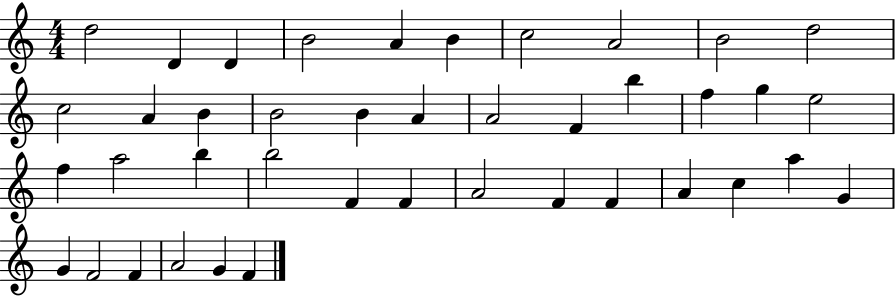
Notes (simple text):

D5/h D4/q D4/q B4/h A4/q B4/q C5/h A4/h B4/h D5/h C5/h A4/q B4/q B4/h B4/q A4/q A4/h F4/q B5/q F5/q G5/q E5/h F5/q A5/h B5/q B5/h F4/q F4/q A4/h F4/q F4/q A4/q C5/q A5/q G4/q G4/q F4/h F4/q A4/h G4/q F4/q